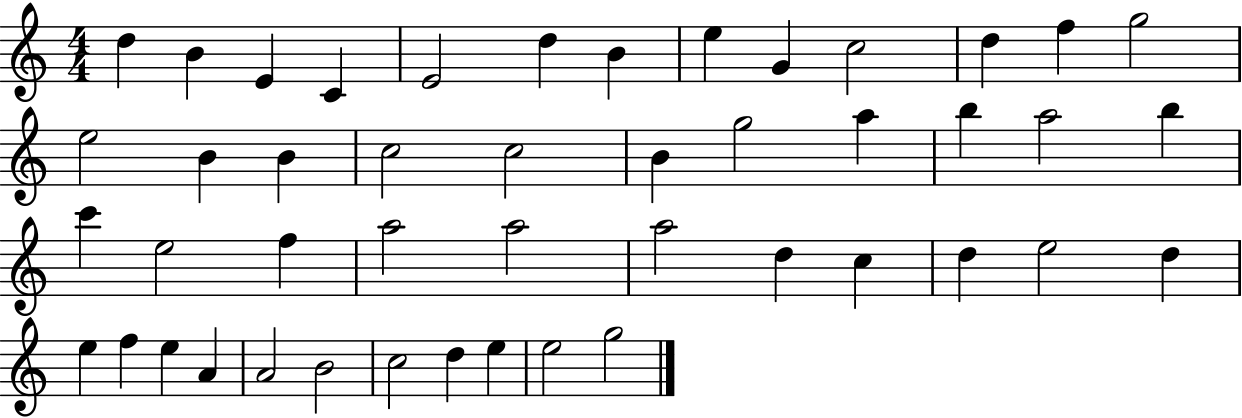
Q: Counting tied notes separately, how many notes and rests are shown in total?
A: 46